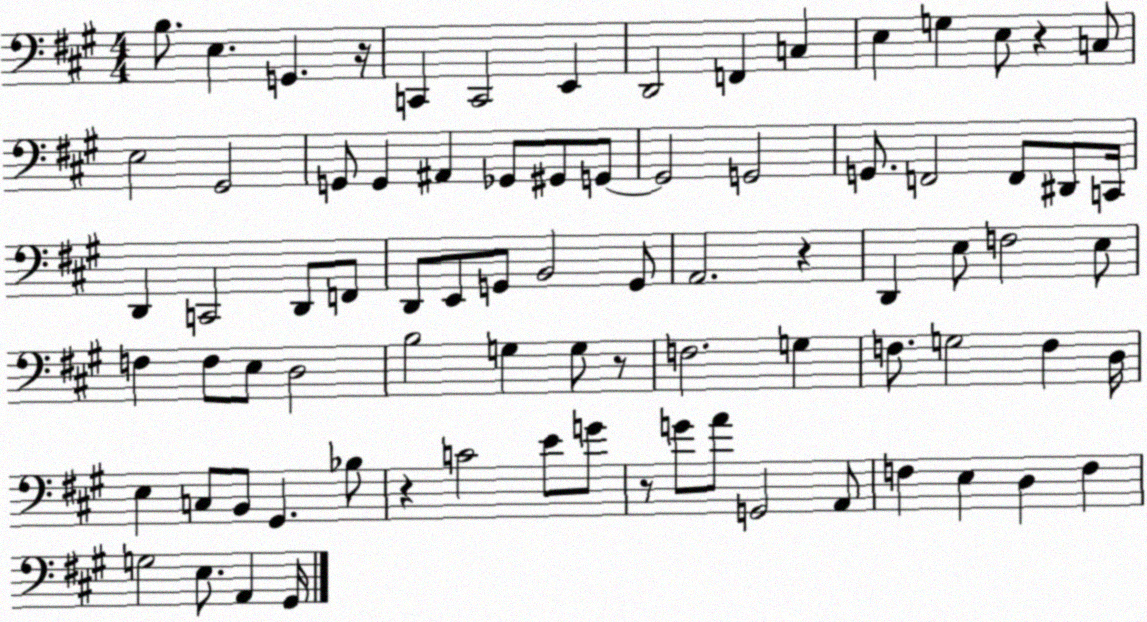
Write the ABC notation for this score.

X:1
T:
M:4/4
L:1/8
K:A clef=bass
B,3/2 E,3 =G,,3 z/2 | =C,,2 =C,,4 E,,2 | D,,4 =F,,2 =C,2 | E,2 =G,2 E, z2 =C, |
E,4 G,,4 | =G,, =G,,2 ^A,,2 _G,, ^G,, =G,,- | =G,,4 =G,,4 | =G,,3/2 =F,,4 =F,, ^D,, =C,,/2 |
D,,2 =C,,4 D,, =F,, | D,, E,, =G,, B,,4 =G,, | A,,6 z2 | D,,2 E, =F,4 E, |
=F,2 =F, E, D,4 | B,4 =G,2 =G, z | =F,6 =G,2 | =F,3/2 =G,4 =F,2 D,/2 |
E,2 =C, B,, G,,3 _B, | z2 =C4 E =G | z =G A =G,,4 A,, | =F,2 E,2 D,2 =F,2 |
=G,4 E,3/2 A,,2 ^G,,/2 |]